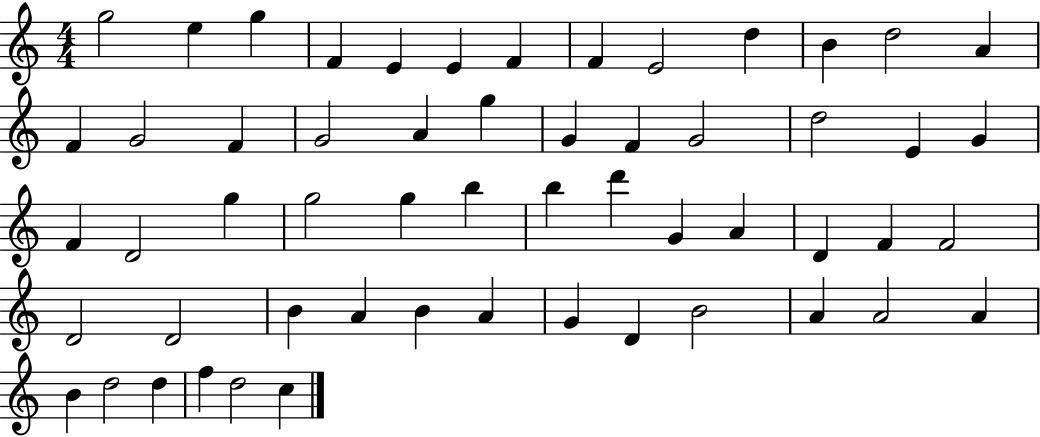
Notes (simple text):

G5/h E5/q G5/q F4/q E4/q E4/q F4/q F4/q E4/h D5/q B4/q D5/h A4/q F4/q G4/h F4/q G4/h A4/q G5/q G4/q F4/q G4/h D5/h E4/q G4/q F4/q D4/h G5/q G5/h G5/q B5/q B5/q D6/q G4/q A4/q D4/q F4/q F4/h D4/h D4/h B4/q A4/q B4/q A4/q G4/q D4/q B4/h A4/q A4/h A4/q B4/q D5/h D5/q F5/q D5/h C5/q